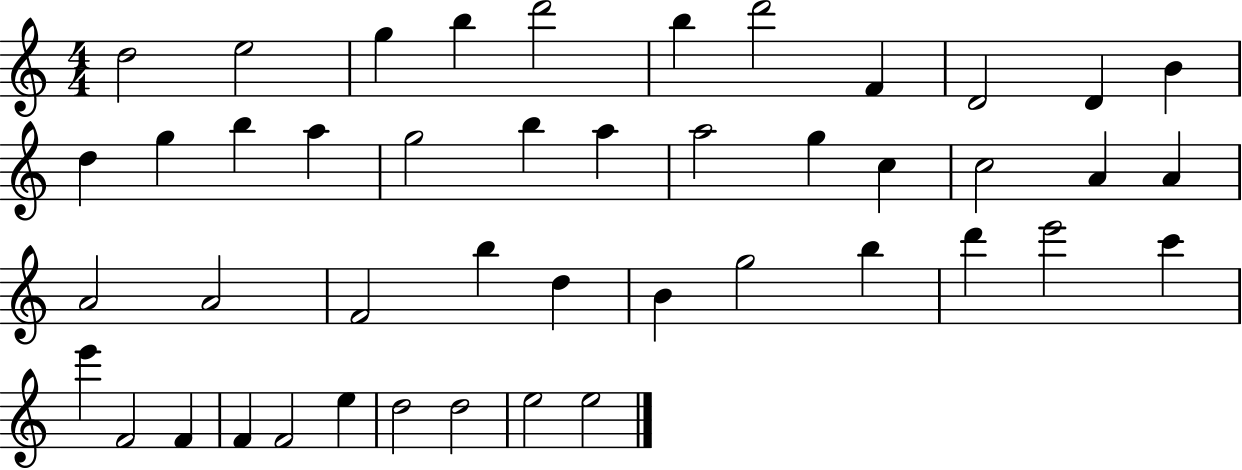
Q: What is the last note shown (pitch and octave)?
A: E5